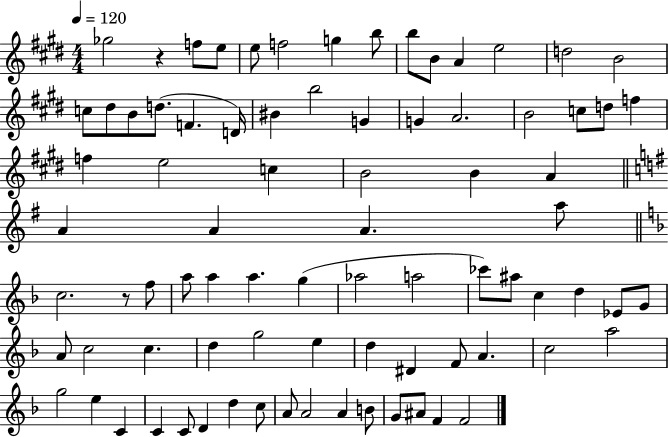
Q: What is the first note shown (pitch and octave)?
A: Gb5